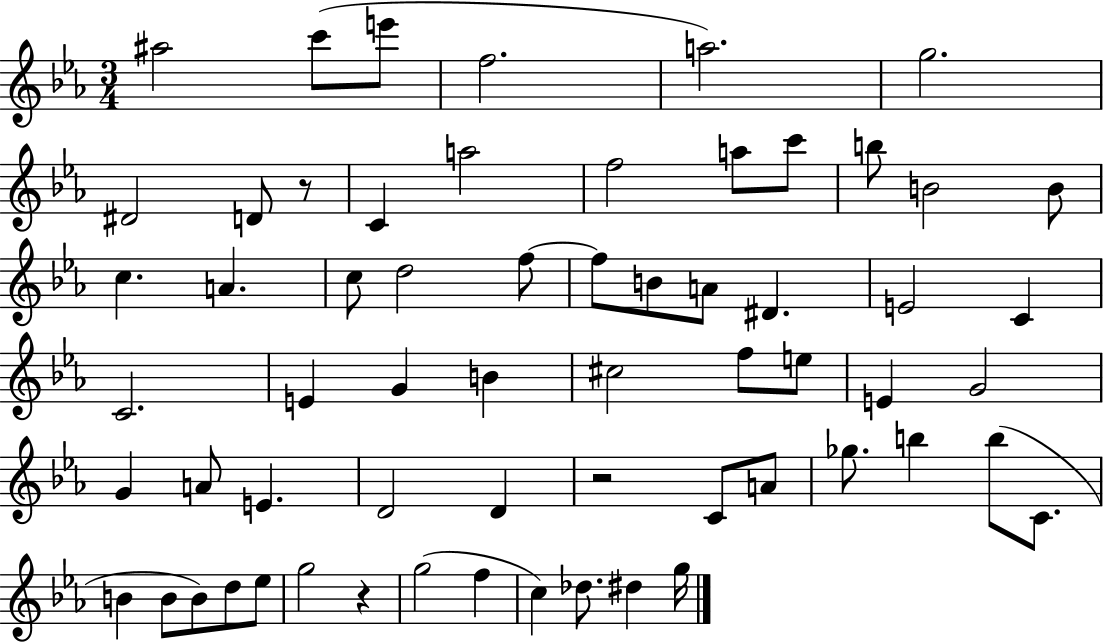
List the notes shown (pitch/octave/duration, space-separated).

A#5/h C6/e E6/e F5/h. A5/h. G5/h. D#4/h D4/e R/e C4/q A5/h F5/h A5/e C6/e B5/e B4/h B4/e C5/q. A4/q. C5/e D5/h F5/e F5/e B4/e A4/e D#4/q. E4/h C4/q C4/h. E4/q G4/q B4/q C#5/h F5/e E5/e E4/q G4/h G4/q A4/e E4/q. D4/h D4/q R/h C4/e A4/e Gb5/e. B5/q B5/e C4/e. B4/q B4/e B4/e D5/e Eb5/e G5/h R/q G5/h F5/q C5/q Db5/e. D#5/q G5/s